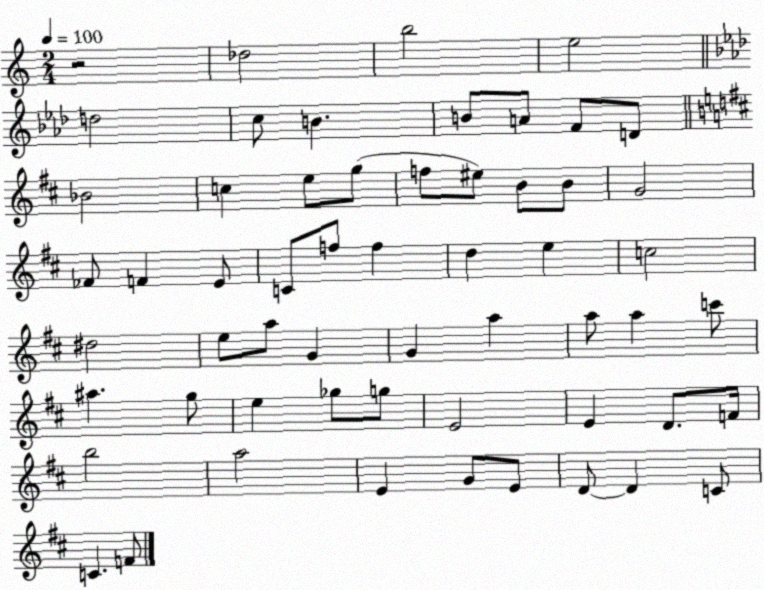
X:1
T:
M:2/4
L:1/8
Q:1/4=100
K:C
z4 | _d4 | b4 | e4 ||
K:Ab
=d4 | c =B3 | =B =A F =D ||
K:D
_B4 | =c2 e (g | =f ^e) B B | G4 |
_F =F2 E | =C =f =f2 | d2 e2 | =c4 |
^d4 | e a G2 | G2 a2 | a a2 =c' |
^a3 g | e2 _g =g | E4 | E2 D3/2 =F/2 |
b4 | a4 | E2 G E | D- D2 =C |
=C3 =F |]